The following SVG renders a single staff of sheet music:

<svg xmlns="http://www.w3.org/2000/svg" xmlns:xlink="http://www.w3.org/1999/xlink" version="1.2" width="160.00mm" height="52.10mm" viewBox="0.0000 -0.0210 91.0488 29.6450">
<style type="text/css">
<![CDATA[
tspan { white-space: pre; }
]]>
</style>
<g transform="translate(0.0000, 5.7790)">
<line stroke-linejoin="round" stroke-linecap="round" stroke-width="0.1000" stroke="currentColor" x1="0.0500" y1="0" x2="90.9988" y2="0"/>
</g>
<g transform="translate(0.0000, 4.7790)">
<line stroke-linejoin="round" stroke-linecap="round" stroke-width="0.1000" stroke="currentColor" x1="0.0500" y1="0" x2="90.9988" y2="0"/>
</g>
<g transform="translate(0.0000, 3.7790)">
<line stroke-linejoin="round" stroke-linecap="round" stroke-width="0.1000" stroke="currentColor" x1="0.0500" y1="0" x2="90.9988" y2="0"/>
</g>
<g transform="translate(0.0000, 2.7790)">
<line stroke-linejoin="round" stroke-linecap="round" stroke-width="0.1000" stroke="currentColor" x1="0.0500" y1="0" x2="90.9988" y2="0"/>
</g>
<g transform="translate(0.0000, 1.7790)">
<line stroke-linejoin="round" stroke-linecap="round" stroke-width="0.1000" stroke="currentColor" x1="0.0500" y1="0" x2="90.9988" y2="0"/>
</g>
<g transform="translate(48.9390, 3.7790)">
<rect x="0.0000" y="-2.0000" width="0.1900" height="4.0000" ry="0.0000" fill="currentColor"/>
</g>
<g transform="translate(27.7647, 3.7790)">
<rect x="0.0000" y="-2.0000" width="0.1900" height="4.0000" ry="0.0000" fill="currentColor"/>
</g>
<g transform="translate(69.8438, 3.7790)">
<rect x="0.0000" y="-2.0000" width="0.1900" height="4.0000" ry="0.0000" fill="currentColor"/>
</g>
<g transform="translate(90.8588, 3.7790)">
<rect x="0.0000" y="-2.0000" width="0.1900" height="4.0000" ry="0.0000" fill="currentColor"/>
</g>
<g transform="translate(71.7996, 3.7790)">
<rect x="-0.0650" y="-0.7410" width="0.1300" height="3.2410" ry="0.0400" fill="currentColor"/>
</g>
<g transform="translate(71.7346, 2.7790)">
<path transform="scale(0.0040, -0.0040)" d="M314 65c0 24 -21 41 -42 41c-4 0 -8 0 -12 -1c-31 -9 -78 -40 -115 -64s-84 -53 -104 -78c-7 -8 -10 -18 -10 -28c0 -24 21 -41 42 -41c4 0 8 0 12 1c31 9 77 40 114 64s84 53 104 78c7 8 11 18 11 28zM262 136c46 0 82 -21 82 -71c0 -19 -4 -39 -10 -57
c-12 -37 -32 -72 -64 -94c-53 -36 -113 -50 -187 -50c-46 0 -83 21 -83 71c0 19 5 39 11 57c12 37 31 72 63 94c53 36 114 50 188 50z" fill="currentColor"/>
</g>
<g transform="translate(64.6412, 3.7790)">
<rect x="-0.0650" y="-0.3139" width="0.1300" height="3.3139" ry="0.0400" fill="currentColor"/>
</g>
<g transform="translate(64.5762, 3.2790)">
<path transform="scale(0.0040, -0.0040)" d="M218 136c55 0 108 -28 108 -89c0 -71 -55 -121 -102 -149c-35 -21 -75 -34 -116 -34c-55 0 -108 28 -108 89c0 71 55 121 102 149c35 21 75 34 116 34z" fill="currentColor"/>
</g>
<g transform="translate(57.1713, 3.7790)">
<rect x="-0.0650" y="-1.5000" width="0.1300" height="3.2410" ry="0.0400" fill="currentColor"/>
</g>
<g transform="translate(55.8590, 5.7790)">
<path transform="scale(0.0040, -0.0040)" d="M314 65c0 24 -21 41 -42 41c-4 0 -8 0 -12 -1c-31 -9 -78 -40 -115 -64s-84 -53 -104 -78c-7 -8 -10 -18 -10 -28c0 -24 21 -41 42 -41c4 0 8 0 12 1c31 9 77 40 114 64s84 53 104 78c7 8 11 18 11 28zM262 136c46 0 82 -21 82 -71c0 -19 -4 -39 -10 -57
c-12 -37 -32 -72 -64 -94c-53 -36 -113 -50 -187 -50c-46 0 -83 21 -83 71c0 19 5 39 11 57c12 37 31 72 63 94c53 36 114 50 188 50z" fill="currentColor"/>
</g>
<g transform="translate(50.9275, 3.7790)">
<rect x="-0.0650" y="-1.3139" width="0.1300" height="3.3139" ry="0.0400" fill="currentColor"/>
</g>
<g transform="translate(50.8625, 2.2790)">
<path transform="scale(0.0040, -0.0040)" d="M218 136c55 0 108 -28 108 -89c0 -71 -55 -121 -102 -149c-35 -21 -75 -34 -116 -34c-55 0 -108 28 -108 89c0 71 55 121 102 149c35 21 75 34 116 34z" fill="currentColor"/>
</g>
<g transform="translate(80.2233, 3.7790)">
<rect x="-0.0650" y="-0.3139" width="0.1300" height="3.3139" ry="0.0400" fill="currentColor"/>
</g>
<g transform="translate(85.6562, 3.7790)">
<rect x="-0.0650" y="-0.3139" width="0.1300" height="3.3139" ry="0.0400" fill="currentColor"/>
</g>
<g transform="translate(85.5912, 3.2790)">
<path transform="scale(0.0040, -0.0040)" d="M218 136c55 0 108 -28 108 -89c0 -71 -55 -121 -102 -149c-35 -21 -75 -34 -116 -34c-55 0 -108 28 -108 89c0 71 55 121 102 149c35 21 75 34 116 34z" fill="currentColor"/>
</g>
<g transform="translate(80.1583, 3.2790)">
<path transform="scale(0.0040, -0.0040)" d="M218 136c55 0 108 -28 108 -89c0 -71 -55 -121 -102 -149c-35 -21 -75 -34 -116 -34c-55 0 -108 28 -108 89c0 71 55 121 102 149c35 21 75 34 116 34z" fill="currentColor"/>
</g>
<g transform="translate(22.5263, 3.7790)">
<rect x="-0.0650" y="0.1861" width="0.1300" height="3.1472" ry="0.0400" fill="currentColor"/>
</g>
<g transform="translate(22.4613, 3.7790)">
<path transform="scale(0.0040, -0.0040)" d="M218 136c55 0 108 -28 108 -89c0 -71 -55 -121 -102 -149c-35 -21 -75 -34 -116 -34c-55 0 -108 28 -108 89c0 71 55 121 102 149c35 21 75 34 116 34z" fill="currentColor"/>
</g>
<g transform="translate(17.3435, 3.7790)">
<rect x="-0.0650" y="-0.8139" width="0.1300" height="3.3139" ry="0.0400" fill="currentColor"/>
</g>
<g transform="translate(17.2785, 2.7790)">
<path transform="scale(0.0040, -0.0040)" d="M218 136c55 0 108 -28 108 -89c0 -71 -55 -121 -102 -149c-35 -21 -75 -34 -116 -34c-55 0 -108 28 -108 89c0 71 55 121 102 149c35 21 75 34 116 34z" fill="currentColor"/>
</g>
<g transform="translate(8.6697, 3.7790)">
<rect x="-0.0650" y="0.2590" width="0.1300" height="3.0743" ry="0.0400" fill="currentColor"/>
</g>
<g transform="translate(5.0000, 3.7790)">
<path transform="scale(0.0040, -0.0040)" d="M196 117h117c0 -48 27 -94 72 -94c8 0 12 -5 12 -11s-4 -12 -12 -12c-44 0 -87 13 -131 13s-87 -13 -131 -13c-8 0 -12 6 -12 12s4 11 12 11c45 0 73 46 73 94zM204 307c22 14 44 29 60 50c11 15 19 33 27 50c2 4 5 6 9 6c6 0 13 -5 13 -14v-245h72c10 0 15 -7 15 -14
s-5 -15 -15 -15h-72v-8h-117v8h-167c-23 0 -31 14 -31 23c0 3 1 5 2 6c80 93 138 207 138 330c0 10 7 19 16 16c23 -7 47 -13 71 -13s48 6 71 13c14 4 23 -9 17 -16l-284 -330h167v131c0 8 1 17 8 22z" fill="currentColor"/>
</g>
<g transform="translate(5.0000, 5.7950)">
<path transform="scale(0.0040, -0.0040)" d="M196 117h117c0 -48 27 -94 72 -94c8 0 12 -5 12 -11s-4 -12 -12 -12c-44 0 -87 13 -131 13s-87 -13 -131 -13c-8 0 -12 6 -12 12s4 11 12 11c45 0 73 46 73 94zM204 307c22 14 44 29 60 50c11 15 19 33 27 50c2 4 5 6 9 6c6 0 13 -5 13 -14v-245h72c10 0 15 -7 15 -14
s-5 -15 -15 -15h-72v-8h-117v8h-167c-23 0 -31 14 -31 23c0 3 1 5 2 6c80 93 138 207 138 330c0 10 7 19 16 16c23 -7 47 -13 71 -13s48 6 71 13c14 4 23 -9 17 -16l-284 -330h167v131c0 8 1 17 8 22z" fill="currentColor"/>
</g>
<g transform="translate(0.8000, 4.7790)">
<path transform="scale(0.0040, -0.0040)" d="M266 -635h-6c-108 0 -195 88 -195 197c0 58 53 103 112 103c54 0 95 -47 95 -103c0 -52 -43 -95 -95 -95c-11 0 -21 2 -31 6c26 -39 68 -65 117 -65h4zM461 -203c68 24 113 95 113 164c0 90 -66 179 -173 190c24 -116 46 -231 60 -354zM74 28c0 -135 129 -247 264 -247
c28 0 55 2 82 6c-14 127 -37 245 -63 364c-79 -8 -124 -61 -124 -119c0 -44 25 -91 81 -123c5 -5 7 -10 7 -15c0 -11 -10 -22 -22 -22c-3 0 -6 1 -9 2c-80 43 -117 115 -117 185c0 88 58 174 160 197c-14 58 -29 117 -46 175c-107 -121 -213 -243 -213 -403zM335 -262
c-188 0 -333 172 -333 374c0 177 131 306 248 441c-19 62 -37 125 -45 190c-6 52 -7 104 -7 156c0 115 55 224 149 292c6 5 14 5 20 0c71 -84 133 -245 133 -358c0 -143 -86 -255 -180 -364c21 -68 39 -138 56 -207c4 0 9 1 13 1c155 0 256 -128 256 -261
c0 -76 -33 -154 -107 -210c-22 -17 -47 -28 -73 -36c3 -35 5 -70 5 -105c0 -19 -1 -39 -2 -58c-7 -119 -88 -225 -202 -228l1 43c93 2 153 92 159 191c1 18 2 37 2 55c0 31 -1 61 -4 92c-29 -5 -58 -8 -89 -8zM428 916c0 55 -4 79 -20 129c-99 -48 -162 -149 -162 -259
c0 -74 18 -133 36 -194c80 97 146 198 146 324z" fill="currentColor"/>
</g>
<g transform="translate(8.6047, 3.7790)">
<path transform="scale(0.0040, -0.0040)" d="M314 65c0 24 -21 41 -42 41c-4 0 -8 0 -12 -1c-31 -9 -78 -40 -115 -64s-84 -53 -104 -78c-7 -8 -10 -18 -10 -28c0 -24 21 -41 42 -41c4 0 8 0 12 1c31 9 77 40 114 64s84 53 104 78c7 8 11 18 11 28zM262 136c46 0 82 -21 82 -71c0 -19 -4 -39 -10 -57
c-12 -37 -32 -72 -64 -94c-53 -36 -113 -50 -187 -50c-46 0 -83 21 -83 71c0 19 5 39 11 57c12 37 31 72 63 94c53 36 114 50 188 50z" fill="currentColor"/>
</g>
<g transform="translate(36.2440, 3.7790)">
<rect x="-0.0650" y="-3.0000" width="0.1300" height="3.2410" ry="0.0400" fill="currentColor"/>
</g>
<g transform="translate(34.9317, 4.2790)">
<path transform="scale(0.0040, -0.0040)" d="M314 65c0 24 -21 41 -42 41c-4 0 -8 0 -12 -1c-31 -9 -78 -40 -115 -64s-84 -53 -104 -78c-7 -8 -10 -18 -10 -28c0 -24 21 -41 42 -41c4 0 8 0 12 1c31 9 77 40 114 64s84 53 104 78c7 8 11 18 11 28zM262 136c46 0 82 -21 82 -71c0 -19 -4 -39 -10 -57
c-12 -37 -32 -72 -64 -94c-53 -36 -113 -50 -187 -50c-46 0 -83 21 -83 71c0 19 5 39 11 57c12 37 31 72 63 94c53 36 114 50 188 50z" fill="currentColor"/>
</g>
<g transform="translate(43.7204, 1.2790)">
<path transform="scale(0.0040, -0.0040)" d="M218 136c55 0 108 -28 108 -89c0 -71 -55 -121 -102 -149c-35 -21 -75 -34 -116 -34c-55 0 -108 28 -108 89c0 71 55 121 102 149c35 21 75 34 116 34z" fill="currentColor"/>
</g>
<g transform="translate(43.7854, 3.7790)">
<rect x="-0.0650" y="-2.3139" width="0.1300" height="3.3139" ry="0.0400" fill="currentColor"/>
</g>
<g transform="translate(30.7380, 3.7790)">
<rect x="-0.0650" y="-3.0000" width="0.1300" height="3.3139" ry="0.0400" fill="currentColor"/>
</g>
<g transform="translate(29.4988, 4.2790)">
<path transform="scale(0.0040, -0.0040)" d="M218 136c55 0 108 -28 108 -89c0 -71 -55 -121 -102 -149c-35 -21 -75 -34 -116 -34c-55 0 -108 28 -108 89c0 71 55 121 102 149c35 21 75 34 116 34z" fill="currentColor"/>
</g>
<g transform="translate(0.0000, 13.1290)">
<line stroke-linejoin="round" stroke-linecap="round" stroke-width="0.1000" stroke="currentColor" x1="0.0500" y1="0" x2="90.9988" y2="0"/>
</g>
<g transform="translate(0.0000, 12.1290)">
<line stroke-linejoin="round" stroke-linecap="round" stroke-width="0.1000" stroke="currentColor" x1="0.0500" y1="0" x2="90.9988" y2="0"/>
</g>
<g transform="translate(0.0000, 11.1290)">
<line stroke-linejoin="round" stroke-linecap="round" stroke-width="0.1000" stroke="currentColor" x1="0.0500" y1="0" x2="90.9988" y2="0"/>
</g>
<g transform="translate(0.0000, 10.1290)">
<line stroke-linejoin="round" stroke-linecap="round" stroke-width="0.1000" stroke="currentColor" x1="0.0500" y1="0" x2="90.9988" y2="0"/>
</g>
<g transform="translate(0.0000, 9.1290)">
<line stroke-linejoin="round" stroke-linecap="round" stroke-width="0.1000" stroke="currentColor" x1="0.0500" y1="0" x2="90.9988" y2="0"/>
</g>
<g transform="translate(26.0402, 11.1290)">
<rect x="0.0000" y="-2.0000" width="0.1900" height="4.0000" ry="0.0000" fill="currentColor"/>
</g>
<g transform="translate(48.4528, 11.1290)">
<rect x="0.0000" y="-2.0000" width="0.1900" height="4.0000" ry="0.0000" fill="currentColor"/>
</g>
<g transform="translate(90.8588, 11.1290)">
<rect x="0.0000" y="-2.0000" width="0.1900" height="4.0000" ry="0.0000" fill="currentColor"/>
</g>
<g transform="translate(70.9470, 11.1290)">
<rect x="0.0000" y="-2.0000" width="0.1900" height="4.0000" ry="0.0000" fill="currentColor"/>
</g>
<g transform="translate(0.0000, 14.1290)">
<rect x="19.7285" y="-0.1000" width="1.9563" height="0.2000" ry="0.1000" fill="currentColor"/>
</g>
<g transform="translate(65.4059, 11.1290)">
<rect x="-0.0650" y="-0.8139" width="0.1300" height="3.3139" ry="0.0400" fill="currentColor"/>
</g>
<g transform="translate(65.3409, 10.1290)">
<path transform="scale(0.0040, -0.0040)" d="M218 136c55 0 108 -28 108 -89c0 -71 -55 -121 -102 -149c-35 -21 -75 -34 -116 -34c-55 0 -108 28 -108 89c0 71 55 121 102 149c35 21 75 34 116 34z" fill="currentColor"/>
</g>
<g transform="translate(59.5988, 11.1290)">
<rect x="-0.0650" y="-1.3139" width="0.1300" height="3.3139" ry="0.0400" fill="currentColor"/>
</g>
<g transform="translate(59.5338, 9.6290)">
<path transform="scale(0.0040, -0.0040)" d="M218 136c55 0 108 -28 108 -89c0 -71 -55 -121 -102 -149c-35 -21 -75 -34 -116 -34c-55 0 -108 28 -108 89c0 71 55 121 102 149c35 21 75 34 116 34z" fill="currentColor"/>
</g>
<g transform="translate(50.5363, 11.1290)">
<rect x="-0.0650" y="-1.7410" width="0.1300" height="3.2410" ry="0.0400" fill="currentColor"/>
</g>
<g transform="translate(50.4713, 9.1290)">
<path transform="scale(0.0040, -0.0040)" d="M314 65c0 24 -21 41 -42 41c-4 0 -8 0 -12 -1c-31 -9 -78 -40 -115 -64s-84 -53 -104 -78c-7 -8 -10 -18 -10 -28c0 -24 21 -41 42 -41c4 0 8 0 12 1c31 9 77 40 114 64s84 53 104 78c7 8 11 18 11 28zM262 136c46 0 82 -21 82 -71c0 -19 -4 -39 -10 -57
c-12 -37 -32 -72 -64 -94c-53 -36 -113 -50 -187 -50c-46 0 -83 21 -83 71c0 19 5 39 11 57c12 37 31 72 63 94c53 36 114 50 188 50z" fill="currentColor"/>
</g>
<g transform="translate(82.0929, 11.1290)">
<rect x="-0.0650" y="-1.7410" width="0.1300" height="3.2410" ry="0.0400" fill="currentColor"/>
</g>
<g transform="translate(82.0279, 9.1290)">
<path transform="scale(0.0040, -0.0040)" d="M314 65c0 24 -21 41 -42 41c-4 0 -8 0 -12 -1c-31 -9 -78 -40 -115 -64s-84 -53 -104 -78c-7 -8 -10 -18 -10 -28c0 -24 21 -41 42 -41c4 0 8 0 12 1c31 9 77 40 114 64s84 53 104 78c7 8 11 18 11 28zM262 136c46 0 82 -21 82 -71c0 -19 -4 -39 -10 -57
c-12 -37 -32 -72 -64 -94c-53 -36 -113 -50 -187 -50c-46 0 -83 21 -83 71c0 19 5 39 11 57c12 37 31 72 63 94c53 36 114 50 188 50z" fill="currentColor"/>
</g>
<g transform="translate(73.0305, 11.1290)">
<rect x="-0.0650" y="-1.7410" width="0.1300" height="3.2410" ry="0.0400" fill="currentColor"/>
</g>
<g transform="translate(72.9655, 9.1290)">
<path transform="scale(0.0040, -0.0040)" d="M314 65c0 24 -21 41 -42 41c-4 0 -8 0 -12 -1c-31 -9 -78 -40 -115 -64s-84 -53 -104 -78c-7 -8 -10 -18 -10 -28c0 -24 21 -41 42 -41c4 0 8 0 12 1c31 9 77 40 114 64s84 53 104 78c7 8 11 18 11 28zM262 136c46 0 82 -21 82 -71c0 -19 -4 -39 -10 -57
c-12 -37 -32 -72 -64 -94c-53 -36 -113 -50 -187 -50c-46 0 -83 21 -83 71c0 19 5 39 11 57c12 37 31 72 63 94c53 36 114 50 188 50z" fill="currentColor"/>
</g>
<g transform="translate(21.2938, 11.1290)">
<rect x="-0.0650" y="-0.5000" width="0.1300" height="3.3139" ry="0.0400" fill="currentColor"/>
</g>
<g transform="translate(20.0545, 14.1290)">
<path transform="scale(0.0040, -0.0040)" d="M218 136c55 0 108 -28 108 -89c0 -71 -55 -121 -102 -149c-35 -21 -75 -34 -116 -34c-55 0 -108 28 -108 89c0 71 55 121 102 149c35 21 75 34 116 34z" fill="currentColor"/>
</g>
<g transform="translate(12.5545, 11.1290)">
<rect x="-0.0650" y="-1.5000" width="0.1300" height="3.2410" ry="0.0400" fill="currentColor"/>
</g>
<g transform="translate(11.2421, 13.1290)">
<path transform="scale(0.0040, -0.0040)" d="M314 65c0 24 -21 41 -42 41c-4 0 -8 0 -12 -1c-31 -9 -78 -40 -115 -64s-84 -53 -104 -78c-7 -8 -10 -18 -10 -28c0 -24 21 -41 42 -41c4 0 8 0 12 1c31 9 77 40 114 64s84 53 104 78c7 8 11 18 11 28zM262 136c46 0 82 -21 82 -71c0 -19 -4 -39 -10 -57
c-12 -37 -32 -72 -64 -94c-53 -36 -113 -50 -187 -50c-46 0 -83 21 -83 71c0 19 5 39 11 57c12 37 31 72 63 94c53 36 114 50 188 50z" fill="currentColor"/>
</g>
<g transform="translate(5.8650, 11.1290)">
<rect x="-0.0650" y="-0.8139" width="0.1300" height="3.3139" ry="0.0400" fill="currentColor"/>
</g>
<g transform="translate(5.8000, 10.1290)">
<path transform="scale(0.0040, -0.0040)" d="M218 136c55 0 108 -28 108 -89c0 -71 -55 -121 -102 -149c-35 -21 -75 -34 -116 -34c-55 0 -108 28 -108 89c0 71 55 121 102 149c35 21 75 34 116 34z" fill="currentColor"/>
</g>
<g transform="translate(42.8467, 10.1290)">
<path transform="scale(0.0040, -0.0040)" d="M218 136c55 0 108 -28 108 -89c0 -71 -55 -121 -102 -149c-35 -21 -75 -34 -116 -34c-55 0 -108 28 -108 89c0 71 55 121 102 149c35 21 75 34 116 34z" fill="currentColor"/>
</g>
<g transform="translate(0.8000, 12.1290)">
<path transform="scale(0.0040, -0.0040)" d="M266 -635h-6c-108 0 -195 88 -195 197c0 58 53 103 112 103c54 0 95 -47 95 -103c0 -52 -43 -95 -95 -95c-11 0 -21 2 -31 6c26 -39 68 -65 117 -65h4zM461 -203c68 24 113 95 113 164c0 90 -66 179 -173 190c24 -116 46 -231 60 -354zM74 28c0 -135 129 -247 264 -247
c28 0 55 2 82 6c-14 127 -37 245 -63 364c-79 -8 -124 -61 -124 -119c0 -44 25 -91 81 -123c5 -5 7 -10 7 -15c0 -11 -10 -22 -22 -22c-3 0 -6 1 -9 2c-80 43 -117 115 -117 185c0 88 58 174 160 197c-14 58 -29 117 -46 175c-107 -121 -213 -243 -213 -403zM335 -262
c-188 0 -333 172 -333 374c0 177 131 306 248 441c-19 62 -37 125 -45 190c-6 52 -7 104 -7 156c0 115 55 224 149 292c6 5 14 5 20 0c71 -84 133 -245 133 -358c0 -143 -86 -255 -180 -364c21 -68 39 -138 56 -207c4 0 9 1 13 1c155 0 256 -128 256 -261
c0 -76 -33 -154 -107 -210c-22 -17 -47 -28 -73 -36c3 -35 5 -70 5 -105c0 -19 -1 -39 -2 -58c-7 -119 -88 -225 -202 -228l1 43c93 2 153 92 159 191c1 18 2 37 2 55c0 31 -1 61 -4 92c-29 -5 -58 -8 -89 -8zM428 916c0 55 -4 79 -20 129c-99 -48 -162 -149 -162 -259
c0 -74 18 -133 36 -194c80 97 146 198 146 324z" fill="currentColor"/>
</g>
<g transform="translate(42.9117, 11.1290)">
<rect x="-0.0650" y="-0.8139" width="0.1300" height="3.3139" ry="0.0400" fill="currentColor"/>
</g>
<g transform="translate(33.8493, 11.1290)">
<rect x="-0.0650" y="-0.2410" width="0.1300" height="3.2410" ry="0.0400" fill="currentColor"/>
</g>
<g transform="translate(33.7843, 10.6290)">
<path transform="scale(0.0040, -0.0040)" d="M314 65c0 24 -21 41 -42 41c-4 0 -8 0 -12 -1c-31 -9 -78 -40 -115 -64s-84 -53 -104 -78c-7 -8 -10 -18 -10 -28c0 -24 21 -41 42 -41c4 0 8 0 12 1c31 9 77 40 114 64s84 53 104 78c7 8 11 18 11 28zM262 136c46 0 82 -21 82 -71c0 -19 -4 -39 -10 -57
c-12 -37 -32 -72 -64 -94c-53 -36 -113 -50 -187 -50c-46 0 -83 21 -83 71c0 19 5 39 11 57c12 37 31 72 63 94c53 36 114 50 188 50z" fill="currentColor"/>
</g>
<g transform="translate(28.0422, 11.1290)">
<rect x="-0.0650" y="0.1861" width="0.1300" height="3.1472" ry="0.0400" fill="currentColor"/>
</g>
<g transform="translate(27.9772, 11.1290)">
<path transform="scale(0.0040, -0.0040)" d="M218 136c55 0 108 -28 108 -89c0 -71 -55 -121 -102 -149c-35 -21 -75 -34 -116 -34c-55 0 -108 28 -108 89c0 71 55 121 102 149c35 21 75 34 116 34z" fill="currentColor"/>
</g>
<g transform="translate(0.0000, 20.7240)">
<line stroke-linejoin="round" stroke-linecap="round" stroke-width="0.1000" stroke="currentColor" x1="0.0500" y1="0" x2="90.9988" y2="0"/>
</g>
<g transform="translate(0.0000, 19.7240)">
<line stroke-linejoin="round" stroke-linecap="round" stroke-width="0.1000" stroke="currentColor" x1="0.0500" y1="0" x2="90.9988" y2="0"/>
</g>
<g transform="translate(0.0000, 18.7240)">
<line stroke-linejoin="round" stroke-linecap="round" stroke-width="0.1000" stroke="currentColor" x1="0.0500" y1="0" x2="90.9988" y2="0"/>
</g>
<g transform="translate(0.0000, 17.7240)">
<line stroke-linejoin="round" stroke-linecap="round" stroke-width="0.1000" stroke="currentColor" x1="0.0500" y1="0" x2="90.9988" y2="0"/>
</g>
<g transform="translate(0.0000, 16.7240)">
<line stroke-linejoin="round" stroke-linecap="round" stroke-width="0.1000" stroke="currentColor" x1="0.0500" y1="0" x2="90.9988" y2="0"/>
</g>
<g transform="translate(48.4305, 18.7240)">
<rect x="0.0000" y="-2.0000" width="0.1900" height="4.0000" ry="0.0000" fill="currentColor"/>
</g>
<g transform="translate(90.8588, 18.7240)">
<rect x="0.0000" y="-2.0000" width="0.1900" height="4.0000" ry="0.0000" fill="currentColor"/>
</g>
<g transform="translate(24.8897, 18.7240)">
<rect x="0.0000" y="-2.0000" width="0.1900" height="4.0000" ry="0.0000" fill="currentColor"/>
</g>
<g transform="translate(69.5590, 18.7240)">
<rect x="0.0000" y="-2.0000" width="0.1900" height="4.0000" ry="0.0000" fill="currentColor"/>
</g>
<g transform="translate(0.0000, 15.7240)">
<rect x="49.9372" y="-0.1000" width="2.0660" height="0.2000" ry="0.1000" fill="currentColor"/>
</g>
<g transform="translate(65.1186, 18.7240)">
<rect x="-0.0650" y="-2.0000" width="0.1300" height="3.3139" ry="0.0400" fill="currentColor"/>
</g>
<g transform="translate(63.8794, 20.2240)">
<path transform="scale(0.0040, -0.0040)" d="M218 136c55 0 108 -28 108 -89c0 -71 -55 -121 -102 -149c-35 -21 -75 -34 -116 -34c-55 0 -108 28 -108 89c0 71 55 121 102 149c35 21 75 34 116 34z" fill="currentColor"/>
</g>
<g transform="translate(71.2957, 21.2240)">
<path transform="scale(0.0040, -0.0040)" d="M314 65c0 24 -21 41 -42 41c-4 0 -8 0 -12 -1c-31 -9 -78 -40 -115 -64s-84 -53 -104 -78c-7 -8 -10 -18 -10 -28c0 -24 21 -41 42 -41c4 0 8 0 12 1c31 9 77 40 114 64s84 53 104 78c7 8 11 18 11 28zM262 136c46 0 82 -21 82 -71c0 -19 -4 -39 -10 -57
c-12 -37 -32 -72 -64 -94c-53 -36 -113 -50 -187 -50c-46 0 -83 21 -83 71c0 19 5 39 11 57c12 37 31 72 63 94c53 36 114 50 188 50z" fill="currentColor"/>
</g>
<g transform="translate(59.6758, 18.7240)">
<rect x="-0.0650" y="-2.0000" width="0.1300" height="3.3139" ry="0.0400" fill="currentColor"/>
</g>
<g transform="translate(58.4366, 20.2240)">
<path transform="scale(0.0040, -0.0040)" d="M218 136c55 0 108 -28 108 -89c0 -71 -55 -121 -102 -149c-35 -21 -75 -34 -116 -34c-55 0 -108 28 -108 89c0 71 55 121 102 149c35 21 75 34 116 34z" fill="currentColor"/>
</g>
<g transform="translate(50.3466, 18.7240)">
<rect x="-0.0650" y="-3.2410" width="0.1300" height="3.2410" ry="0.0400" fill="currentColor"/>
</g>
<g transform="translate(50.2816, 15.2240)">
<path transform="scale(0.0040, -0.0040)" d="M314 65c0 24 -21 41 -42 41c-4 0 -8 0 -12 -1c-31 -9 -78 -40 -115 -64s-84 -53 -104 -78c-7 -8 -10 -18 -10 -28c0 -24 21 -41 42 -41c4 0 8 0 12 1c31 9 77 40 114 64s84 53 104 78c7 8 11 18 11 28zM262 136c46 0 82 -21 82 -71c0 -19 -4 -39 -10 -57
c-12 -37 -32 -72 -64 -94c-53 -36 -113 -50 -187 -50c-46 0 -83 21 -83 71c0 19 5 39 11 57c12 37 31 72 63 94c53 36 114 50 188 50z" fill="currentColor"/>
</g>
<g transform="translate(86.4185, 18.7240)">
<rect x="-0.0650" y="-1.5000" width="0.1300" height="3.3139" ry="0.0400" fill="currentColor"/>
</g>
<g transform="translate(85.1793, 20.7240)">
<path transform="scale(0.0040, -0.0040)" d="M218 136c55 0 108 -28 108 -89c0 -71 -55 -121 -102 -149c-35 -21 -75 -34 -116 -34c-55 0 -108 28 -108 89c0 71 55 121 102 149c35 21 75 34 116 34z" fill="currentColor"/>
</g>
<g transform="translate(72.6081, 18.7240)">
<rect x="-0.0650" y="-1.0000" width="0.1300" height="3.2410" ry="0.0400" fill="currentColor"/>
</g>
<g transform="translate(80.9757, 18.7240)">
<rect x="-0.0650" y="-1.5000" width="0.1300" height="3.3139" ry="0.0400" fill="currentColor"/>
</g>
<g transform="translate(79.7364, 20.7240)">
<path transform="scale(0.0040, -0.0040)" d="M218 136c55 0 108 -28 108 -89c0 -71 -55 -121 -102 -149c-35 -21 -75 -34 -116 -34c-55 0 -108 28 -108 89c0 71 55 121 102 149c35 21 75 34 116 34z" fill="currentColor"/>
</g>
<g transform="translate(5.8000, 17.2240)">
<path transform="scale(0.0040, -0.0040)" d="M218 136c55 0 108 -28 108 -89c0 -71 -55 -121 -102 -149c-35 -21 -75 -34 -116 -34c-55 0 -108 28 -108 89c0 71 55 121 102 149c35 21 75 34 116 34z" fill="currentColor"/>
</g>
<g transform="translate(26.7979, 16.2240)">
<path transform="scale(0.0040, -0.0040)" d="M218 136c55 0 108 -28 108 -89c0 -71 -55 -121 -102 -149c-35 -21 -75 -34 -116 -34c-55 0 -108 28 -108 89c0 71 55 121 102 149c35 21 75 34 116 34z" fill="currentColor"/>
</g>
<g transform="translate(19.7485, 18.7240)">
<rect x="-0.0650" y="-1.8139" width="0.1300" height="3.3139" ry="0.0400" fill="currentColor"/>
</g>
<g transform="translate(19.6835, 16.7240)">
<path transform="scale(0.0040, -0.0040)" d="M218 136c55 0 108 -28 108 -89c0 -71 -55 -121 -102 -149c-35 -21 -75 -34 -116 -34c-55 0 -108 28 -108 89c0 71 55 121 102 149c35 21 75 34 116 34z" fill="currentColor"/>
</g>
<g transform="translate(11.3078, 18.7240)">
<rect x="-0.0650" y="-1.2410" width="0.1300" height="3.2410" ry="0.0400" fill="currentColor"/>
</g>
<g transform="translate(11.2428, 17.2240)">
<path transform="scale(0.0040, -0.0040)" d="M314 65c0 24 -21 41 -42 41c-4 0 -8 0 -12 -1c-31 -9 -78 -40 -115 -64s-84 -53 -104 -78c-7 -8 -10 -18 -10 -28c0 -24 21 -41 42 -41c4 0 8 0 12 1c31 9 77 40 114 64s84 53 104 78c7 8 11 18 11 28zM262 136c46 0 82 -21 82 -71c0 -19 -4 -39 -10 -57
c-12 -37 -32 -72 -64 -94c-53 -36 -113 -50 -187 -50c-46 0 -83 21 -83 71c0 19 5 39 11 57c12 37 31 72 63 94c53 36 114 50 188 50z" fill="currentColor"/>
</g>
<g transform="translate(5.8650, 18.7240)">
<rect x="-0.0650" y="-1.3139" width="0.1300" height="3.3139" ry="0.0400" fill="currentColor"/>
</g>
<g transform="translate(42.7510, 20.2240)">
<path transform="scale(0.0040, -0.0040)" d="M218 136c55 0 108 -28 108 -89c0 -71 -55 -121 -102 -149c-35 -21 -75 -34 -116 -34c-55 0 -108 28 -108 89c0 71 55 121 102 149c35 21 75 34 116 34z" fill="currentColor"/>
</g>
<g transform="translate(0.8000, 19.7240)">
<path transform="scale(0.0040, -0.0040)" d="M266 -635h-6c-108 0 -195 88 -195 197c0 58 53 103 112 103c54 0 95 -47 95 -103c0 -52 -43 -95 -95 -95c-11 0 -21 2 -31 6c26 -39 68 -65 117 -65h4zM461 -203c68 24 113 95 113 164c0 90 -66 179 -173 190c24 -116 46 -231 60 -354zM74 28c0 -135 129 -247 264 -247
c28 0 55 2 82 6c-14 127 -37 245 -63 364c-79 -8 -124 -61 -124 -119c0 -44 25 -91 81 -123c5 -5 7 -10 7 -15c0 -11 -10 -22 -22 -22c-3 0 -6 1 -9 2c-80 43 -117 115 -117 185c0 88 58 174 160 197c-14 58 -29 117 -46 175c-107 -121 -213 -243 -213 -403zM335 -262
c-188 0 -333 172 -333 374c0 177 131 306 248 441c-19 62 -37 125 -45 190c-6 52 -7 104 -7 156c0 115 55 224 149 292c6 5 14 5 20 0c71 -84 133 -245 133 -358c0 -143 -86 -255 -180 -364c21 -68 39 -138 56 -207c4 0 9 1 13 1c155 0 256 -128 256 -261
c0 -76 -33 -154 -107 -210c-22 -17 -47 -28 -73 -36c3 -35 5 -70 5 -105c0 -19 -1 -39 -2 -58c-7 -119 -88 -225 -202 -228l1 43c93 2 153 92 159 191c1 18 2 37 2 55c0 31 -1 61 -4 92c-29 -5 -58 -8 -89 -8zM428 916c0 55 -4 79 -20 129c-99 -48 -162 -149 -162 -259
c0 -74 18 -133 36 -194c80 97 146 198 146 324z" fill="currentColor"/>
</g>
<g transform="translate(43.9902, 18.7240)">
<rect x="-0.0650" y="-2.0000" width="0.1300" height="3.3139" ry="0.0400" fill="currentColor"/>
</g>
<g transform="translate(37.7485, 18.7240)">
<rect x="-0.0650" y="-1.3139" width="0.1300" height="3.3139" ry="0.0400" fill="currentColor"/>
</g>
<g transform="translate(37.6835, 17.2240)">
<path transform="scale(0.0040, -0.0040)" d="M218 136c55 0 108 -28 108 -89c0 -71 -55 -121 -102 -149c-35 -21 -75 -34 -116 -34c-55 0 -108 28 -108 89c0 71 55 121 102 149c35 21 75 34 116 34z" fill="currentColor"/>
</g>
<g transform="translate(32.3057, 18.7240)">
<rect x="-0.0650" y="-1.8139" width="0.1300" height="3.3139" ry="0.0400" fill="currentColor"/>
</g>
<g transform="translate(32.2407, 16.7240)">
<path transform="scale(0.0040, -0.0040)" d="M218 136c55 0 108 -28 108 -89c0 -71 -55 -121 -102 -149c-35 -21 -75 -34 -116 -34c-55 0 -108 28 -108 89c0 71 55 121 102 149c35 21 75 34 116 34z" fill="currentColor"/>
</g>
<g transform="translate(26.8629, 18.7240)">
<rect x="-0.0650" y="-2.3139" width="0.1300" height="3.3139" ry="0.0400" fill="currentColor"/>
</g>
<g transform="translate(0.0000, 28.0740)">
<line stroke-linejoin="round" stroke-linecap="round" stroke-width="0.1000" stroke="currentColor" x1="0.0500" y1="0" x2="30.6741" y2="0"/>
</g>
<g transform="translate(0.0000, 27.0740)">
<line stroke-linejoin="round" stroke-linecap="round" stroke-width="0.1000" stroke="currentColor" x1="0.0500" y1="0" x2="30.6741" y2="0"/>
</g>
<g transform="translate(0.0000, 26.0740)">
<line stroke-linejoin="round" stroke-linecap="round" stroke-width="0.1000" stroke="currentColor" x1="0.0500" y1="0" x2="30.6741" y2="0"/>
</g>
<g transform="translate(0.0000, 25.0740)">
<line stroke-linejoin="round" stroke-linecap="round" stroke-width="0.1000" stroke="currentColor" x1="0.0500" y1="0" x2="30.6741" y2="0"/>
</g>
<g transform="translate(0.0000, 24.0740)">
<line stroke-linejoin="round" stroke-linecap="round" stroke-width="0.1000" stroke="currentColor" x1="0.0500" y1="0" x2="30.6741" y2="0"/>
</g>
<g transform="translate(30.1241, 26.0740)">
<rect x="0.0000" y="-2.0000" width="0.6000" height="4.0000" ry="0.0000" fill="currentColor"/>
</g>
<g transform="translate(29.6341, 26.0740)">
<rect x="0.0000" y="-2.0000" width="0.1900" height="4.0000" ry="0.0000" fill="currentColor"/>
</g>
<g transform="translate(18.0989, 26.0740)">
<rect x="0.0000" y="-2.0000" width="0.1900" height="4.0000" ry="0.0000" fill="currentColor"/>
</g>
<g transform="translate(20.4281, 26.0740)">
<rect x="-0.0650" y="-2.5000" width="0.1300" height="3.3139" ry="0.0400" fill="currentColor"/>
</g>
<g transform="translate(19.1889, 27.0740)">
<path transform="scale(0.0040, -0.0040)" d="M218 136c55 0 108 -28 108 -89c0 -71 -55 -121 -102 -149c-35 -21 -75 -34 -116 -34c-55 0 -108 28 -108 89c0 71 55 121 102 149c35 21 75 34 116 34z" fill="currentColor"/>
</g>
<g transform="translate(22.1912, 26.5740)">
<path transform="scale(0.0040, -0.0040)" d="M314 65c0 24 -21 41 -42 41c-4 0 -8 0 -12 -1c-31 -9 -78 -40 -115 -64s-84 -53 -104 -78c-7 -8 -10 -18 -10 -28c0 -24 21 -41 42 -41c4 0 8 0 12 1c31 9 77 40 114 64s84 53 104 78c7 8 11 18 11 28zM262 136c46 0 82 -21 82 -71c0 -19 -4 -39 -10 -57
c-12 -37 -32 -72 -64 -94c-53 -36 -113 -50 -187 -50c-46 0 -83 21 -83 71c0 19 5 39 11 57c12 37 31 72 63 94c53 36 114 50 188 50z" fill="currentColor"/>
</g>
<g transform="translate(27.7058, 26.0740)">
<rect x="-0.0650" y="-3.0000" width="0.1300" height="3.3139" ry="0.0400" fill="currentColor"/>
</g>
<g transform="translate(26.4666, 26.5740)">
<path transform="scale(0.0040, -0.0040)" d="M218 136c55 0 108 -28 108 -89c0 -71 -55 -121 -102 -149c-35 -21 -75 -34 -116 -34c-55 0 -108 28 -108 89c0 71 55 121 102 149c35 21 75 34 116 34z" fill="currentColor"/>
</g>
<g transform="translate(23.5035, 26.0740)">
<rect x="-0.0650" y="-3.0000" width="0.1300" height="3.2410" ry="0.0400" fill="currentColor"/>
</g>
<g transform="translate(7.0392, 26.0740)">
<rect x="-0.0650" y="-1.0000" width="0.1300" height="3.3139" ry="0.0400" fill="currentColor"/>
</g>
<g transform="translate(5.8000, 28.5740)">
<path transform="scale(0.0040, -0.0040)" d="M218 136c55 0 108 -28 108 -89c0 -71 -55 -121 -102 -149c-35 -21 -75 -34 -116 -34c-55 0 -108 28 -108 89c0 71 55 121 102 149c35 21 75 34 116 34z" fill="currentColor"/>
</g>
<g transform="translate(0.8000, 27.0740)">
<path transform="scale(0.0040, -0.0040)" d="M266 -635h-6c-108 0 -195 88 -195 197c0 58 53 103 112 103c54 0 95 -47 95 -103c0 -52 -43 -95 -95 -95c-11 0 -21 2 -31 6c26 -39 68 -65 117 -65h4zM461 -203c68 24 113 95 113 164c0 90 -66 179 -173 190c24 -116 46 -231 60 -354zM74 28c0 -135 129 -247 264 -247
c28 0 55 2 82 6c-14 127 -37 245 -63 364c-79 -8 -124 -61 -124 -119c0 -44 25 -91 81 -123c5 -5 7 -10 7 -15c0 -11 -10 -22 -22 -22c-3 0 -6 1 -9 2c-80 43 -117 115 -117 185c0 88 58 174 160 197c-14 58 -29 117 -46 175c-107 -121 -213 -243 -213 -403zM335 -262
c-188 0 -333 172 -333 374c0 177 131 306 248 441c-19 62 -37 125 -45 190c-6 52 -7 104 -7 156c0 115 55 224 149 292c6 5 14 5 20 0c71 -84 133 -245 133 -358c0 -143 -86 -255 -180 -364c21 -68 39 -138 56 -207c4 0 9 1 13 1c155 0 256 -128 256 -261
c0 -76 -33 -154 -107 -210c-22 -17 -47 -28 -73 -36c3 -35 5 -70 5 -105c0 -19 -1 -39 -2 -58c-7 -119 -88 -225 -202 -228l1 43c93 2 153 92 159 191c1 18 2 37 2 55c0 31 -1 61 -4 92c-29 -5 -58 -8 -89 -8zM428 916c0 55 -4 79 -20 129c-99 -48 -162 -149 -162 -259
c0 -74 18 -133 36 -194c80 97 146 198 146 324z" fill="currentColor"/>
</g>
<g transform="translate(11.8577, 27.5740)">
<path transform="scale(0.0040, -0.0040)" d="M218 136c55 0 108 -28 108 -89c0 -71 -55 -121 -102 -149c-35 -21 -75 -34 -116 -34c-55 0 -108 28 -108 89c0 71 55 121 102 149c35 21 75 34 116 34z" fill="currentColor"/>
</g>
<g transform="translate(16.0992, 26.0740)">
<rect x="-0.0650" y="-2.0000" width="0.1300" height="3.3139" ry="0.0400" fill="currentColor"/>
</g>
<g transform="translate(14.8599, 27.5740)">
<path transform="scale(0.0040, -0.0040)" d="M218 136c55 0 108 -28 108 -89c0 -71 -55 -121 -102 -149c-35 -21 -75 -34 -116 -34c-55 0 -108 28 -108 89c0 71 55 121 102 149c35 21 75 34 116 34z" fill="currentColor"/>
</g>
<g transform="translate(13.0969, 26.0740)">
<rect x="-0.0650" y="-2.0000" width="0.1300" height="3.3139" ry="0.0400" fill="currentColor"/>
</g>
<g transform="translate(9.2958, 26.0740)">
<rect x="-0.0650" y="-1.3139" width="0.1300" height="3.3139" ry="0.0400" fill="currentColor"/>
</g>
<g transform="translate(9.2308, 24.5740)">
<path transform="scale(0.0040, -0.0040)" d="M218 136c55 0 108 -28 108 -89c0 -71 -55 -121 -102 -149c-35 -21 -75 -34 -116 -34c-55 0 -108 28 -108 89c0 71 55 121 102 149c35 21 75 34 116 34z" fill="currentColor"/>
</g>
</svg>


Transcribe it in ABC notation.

X:1
T:
M:4/4
L:1/8
K:C
B4 d2 B2 | A2 A4 g2 | e2 E4 c2 | d4 c2 c2 |
d2 E4 C2 | B2 c4 d2 | f4 e2 d2 | f4 f4 |
e2 e4 f2 | g2 f2 e2 F2 | b4 F2 F2 | D4 E2 E2 |
D2 e2 F2 F2 | G2 A4 A2 |]